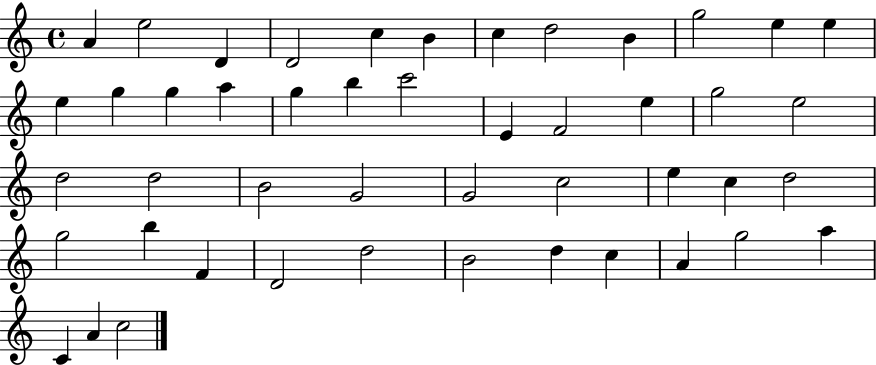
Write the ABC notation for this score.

X:1
T:
M:C
L:1/8
K:C
A2 e4 D2 | D4 c2 B2 | c2 d4 B2 | g4 e2 e2 |
e2 g2 g2 a2 | g2 b2 c'4 | E2 F4 e2 | g4 e4 |
d4 d4 | B4 G4 | G4 c4 | e2 c2 d4 |
g4 b2 F2 | D4 d4 | B4 d2 c2 | A2 g4 a2 |
C2 A2 c4 |]